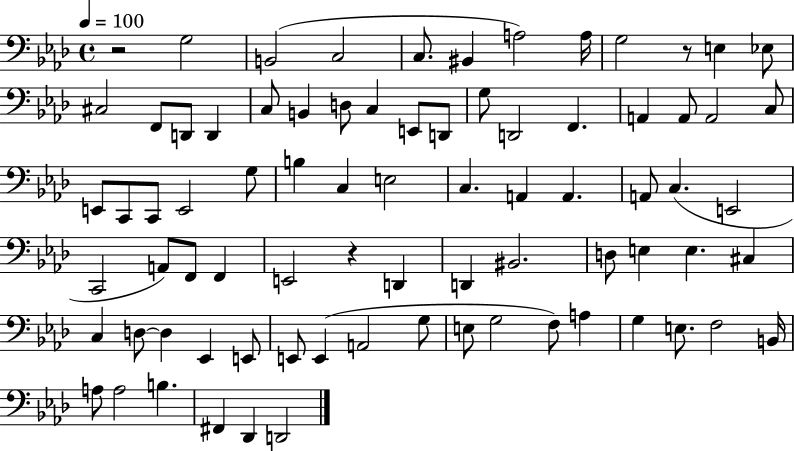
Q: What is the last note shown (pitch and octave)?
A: D2